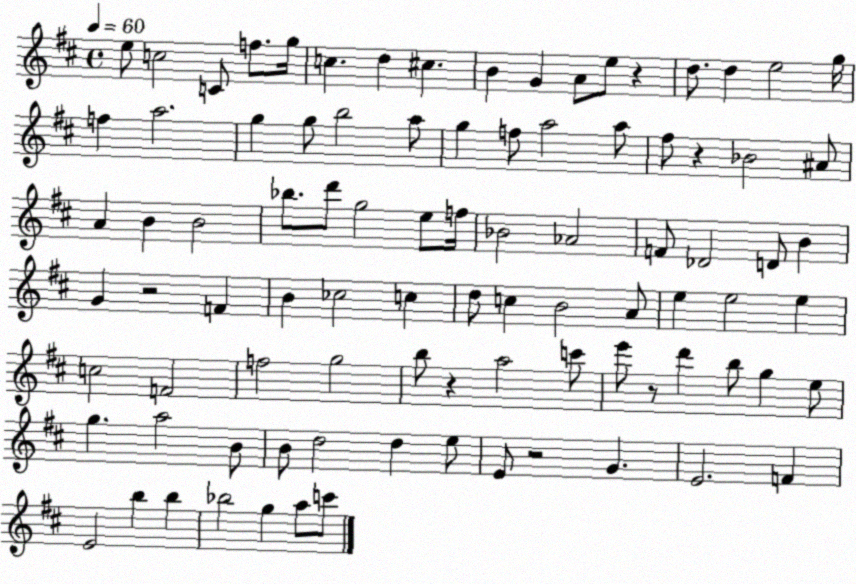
X:1
T:
M:C
L:1/8
Q:1/4=60
K:D
e =c4 =C =f3/2 g/2 | =c3 d2 ^c3 | B2 G2 A e z2 | d3/2 d2 e4 g/2 |
=f2 a6 | g2 g b4 a | g2 =f a4 a | f z2 _B4 ^A |
A2 B2 B4 | _b3/2 d' g4 e =f/2 | _B4 _A4 | =F _D4 =D B2 |
G2 z4 =F2 | B2 _c4 =c2 | d =c2 B4 A | e2 e4 e2 |
=c4 =F4 | =f4 g4 | b z2 a4 =c' | e' z d'2 b g2 e |
g3 a4 B | B d4 d2 e | E z4 G3 | E6 =F2 |
E4 b2 b2 | _b4 g2 a =c' |]